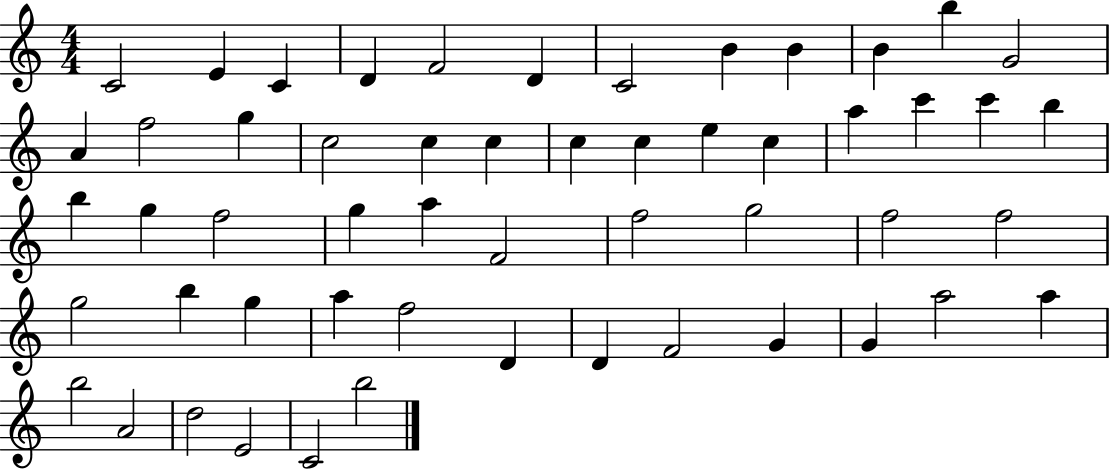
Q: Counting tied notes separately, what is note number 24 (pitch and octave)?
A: C6